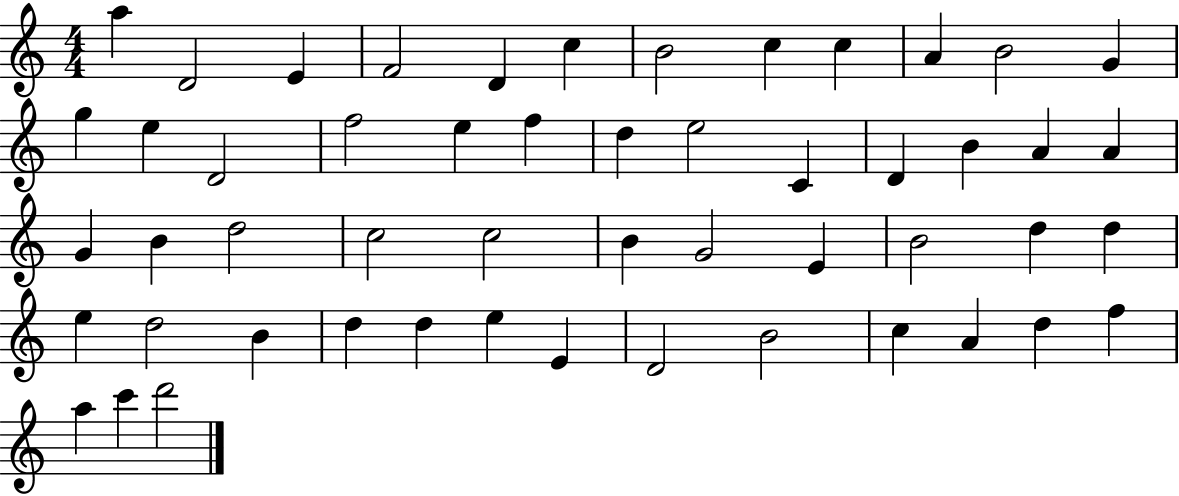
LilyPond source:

{
  \clef treble
  \numericTimeSignature
  \time 4/4
  \key c \major
  a''4 d'2 e'4 | f'2 d'4 c''4 | b'2 c''4 c''4 | a'4 b'2 g'4 | \break g''4 e''4 d'2 | f''2 e''4 f''4 | d''4 e''2 c'4 | d'4 b'4 a'4 a'4 | \break g'4 b'4 d''2 | c''2 c''2 | b'4 g'2 e'4 | b'2 d''4 d''4 | \break e''4 d''2 b'4 | d''4 d''4 e''4 e'4 | d'2 b'2 | c''4 a'4 d''4 f''4 | \break a''4 c'''4 d'''2 | \bar "|."
}